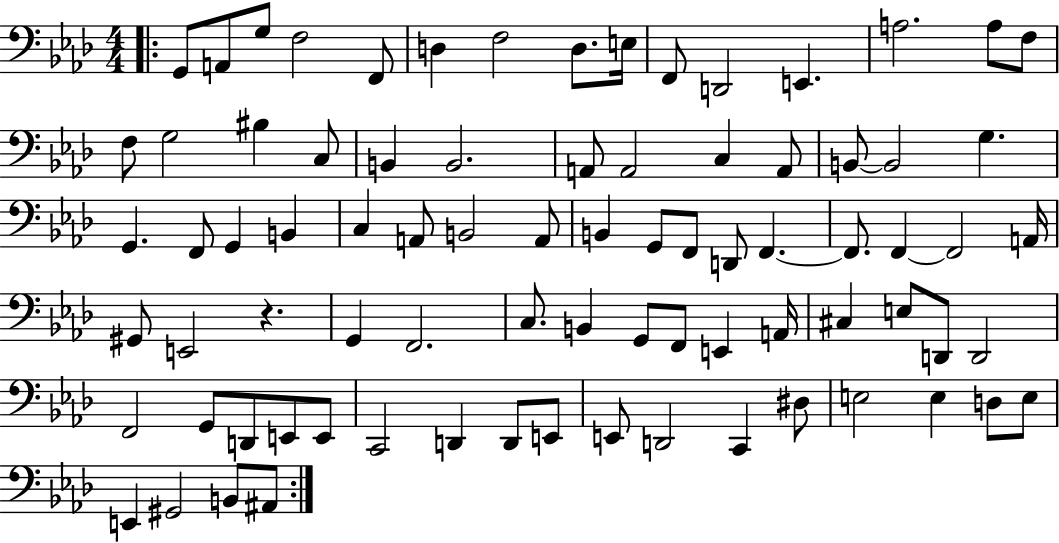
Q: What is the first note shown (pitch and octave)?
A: G2